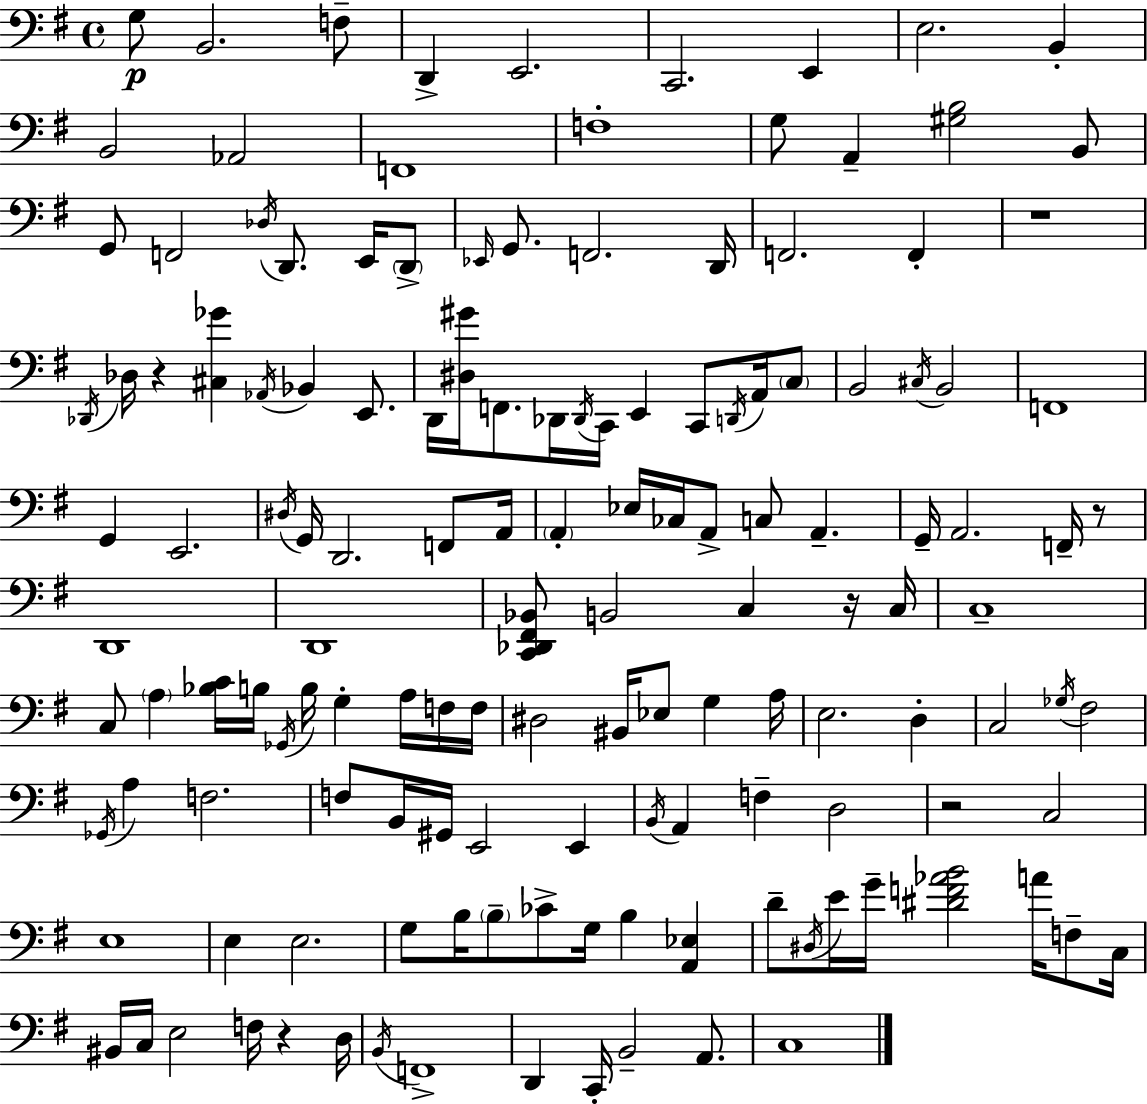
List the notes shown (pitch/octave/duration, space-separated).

G3/e B2/h. F3/e D2/q E2/h. C2/h. E2/q E3/h. B2/q B2/h Ab2/h F2/w F3/w G3/e A2/q [G#3,B3]/h B2/e G2/e F2/h {Db3/s} D2/e. E2/s D2/e {Eb2/s} G2/e. F2/h. D2/s F2/h. F2/q R/w {Db2/s} Db3/s R/q [C#3,Gb4]/q {Ab2/s} Bb2/q E2/e. D2/s [D#3,G#4]/s F2/e. Db2/s {Db2/s} C2/s E2/q C2/e {D2/s} A2/s C3/e B2/h {C#3/s} B2/h F2/w G2/q E2/h. {D#3/s} G2/s D2/h. F2/e A2/s A2/q Eb3/s Cb3/s A2/e C3/e A2/q. G2/s A2/h. F2/s R/e D2/w D2/w [C2,Db2,F#2,Bb2]/e B2/h C3/q R/s C3/s C3/w C3/e A3/q [Bb3,C4]/s B3/s {Gb2/s} B3/s G3/q A3/s F3/s F3/s D#3/h B#2/s Eb3/e G3/q A3/s E3/h. D3/q C3/h {Gb3/s} F#3/h {Gb2/s} A3/q F3/h. F3/e B2/s G#2/s E2/h E2/q {B2/s} A2/q F3/q D3/h R/h C3/h E3/w E3/q E3/h. G3/e B3/s B3/e Cb4/e G3/s B3/q [A2,Eb3]/q D4/e {D#3/s} E4/s G4/s [D#4,F4,Ab4,B4]/h A4/s F3/e C3/s B#2/s C3/s E3/h F3/s R/q D3/s {B2/s} F2/w D2/q C2/s B2/h A2/e. C3/w